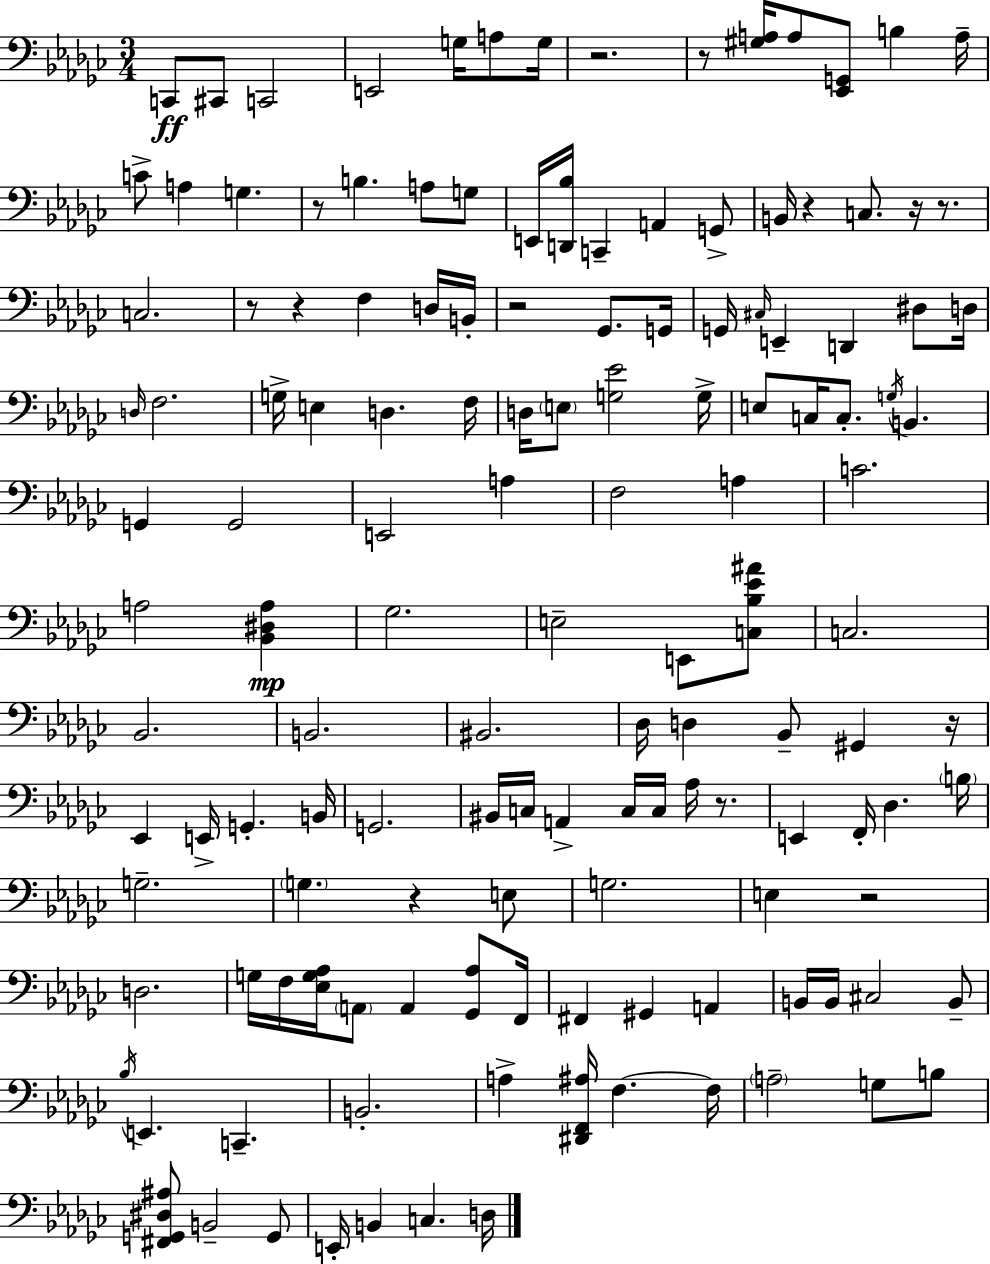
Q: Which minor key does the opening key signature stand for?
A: Eb minor